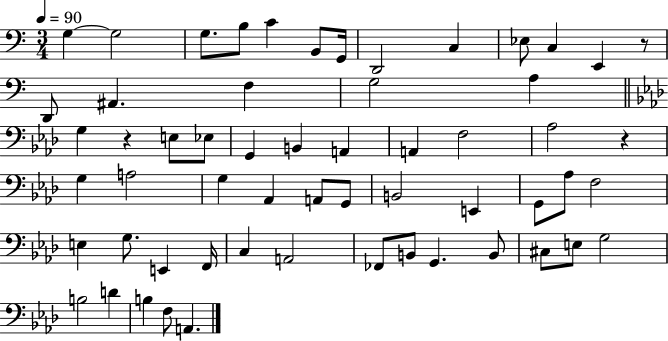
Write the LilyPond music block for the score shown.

{
  \clef bass
  \numericTimeSignature
  \time 3/4
  \key c \major
  \tempo 4 = 90
  g4~ g2 | g8. b8 c'4 b,8 g,16 | d,2 c4 | ees8 c4 e,4 r8 | \break d,8 ais,4. f4 | g2 a4 | \bar "||" \break \key aes \major g4 r4 e8 ees8 | g,4 b,4 a,4 | a,4 f2 | aes2 r4 | \break g4 a2 | g4 aes,4 a,8 g,8 | b,2 e,4 | g,8 aes8 f2 | \break e4 g8. e,4 f,16 | c4 a,2 | fes,8 b,8 g,4. b,8 | cis8 e8 g2 | \break b2 d'4 | b4 f8 a,4. | \bar "|."
}